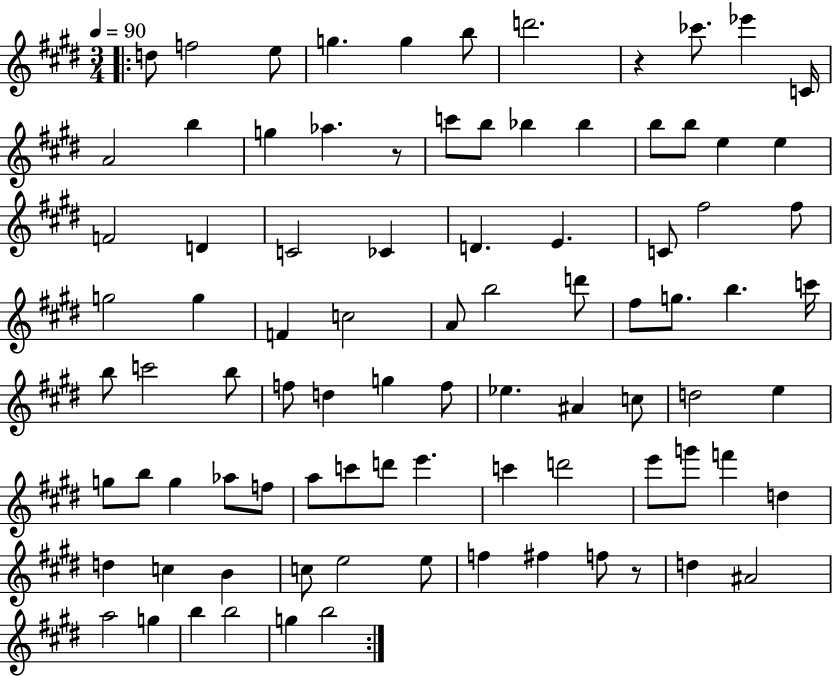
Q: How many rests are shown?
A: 3